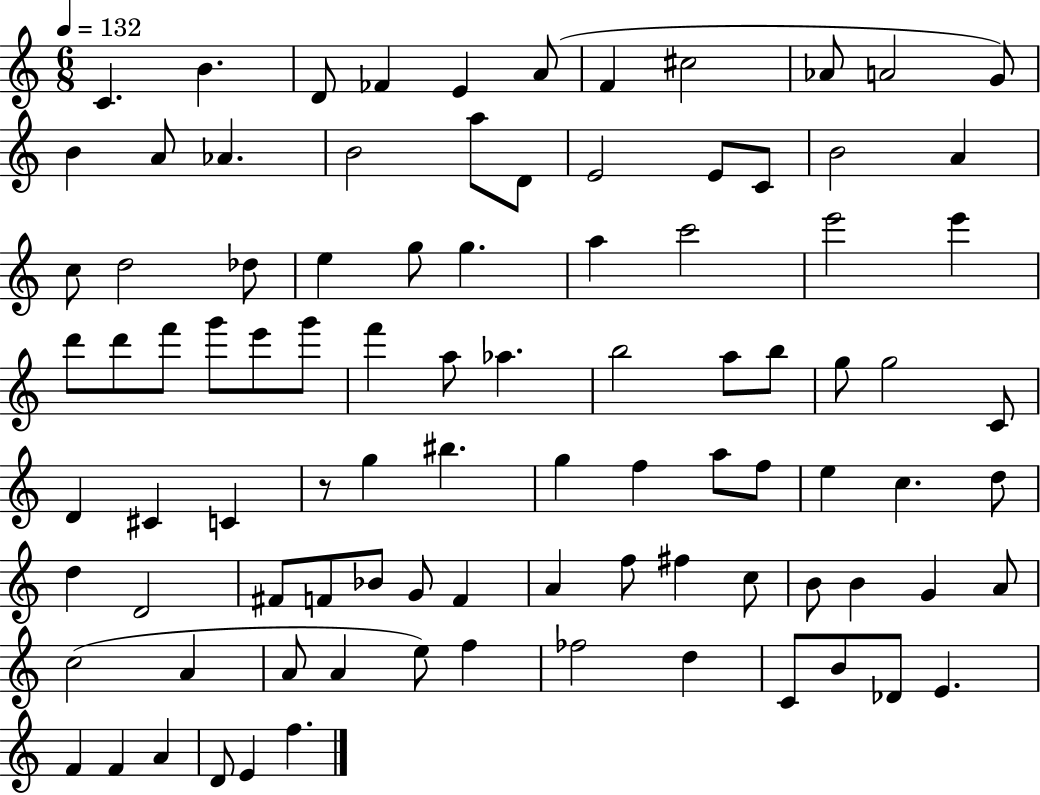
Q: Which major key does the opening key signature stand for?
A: C major